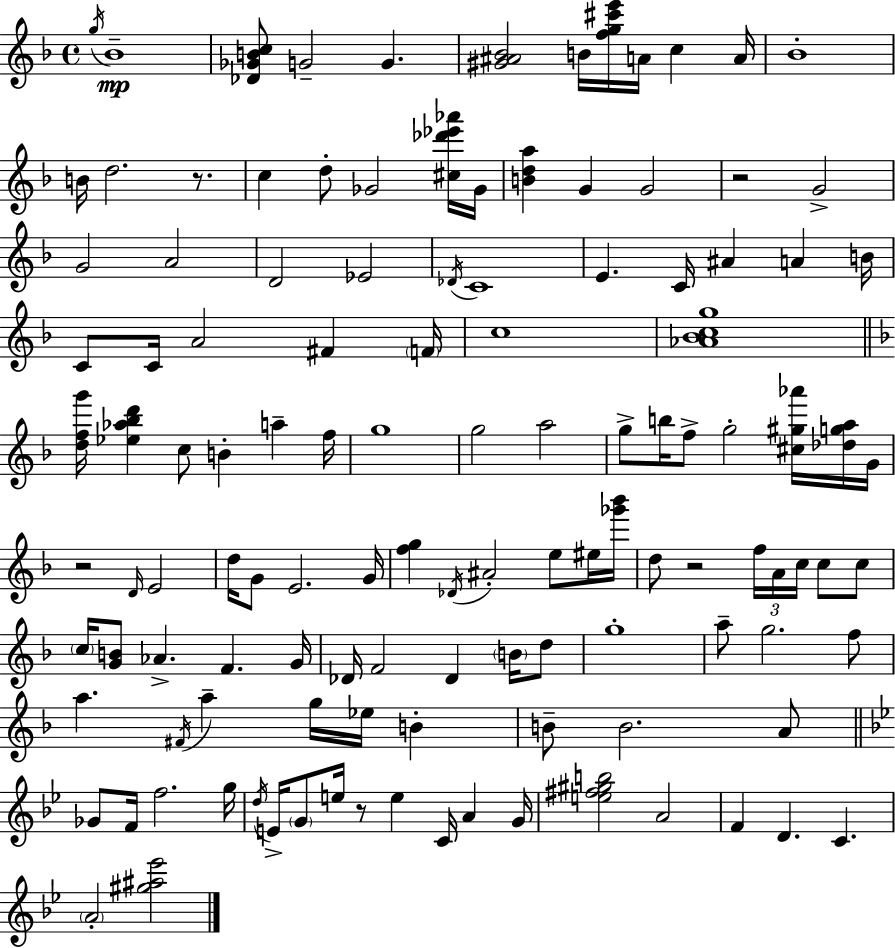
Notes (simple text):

{G5/s} Bb4/w [Db4,Gb4,B4,C5]/e G4/h G4/q. [G#4,A#4,Bb4]/h B4/s [F5,G5,C#6,E6]/s A4/s C5/q A4/s Bb4/w B4/s D5/h. R/e. C5/q D5/e Gb4/h [C#5,Db6,Eb6,Ab6]/s Gb4/s [B4,D5,A5]/q G4/q G4/h R/h G4/h G4/h A4/h D4/h Eb4/h {Db4/s} C4/w E4/q. C4/s A#4/q A4/q B4/s C4/e C4/s A4/h F#4/q F4/s C5/w [Ab4,Bb4,C5,G5]/w [D5,F5,G6]/s [Eb5,Ab5,Bb5,D6]/q C5/e B4/q A5/q F5/s G5/w G5/h A5/h G5/e B5/s F5/e G5/h [C#5,G#5,Ab6]/s [Db5,G5,A5]/s G4/s R/h {D4/s} E4/h D5/s G4/e E4/h. G4/s [F5,G5]/q {Db4/s} A#4/h E5/e E#5/s [Gb6,Bb6]/s D5/e R/h 3(F5/s A4/s C5/s) C5/e C5/e C5/s [G4,B4]/e Ab4/q. F4/q. G4/s Db4/s F4/h Db4/q B4/s D5/e G5/w A5/e G5/h. F5/e A5/q. {F#4/s} A5/q G5/s Eb5/s B4/q B4/e B4/h. A4/e Gb4/e F4/s F5/h. G5/s {D5/s} E4/s G4/e E5/s R/e E5/q C4/s A4/q G4/s [E5,F#5,G#5,B5]/h A4/h F4/q D4/q. C4/q. A4/h [G#5,A#5,Eb6]/h